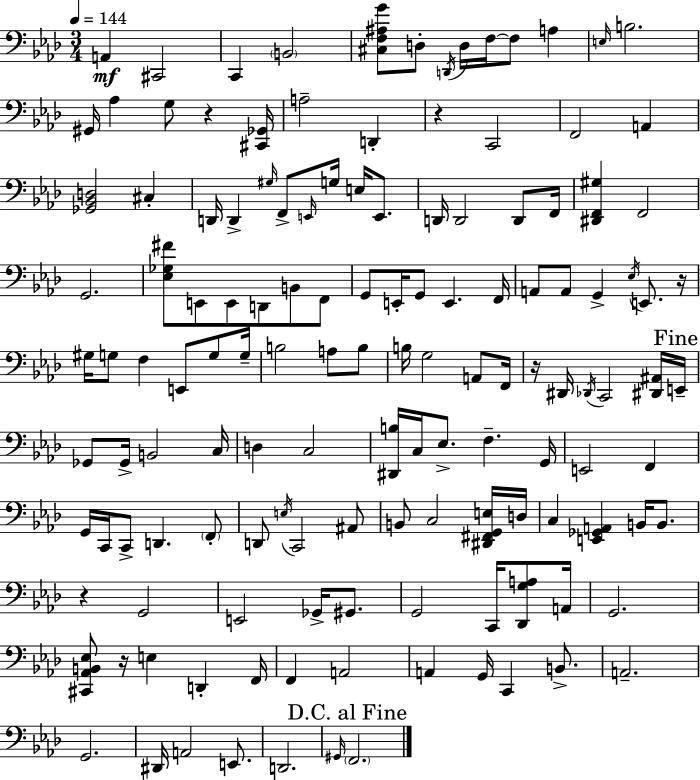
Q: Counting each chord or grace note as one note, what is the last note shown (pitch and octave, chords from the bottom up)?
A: F2